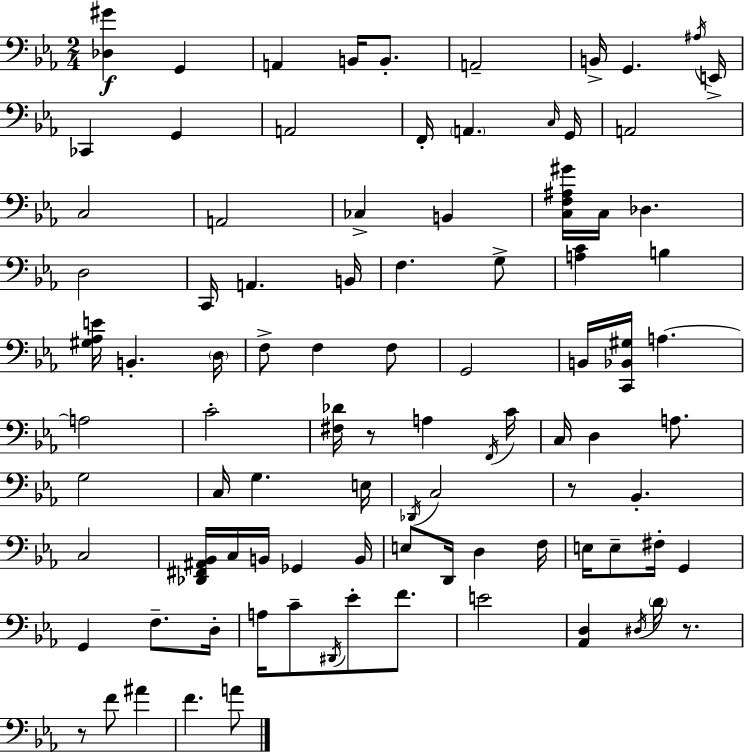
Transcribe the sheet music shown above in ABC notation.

X:1
T:
M:2/4
L:1/8
K:Cm clef=bass
!f![_D,^G]2 =G,,2 | =A,,2 =B,,/2 .=B,,3/2 | !tenuto!=A,,4 | !accent!=B,,/2 G,,3 {/^A,/2} !accent!=E,,/2 |
_C,,2 G,,2 | =A,,4 | .F,,/2 =A,,3 {C,/2} G,,/2 | =A,,4 |
C,4 | =A,,4 | !accent!_C,2 =B,,2 | [C,F,^A,^G]/2 C,/2 _D,3 |
D,4 | C,,/2 =A,,3 =B,,/2 | F,3 !accent!G, | [=A,C]2 =B,2 |
[^G,A,=E]/2 .=B,,3 D,/2 | !accent!F, F,2 F, | G,,4 | =B,,/2 [C,,_B,,^G,]/2 =A,3- |
=A,4 | .C4 | [^F,_D]/2 z =A,2 {/=F,,/2} C/2 | C,/2 D,2 =A,3/2 |
G,4 | C,/2 G,3 =E,/2 | {/_D,,/2} C,4 | z .B,,3 |
C,4 | [_D,,^F,,^A,,B,,]/2 C,/2 =B,,/2 _G,,2 =B,,/2 | =E, D,,/2 D,2 F,/2 | =E,/2 !tenuto!=E, .^F,/2 G,,2 |
G,,2 !tenuto!F,3/2 .D,/2 | =A,/2 !tenuto!C {/^D,,/2} .E F3/2 | =E4 | [A,,D,]2 {/^D,/2} =D/2 z3/2 |
z F ^A2 | F3 =A |]